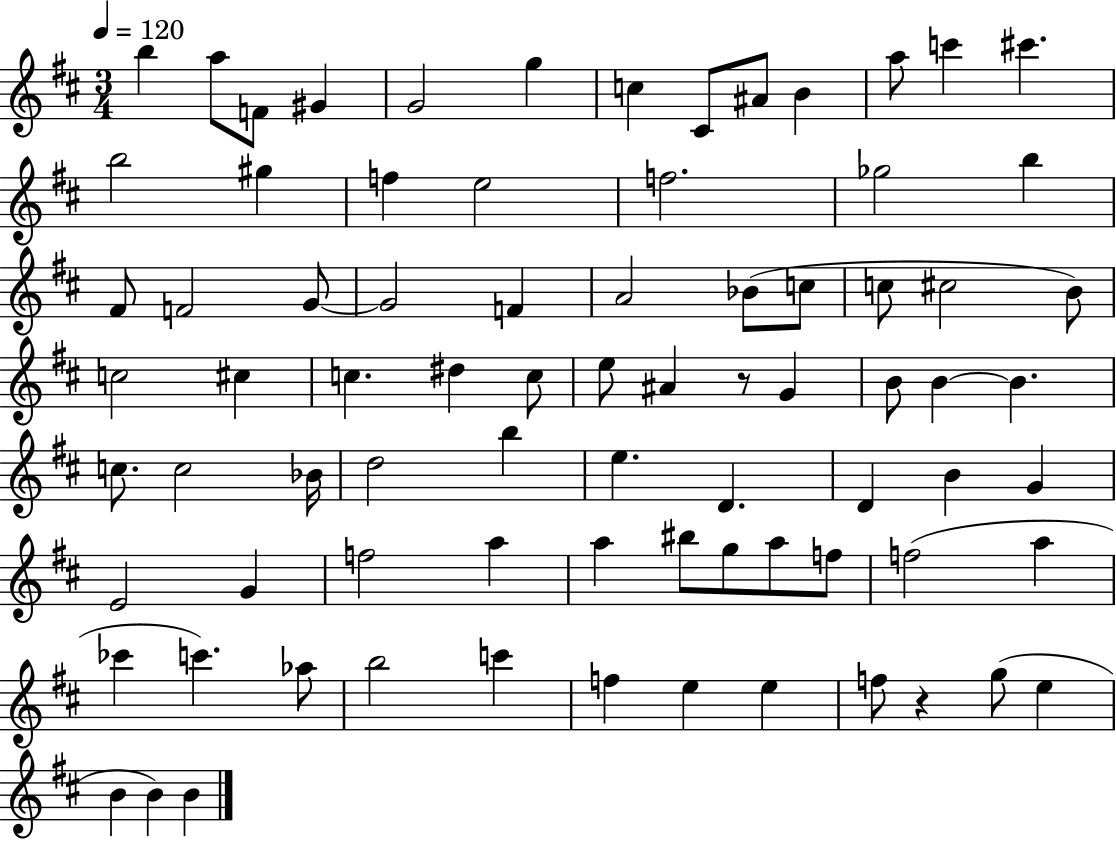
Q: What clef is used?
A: treble